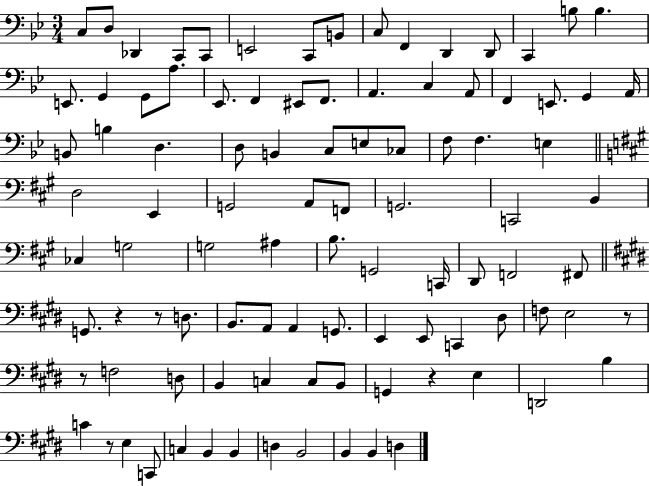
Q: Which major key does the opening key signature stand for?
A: Bb major